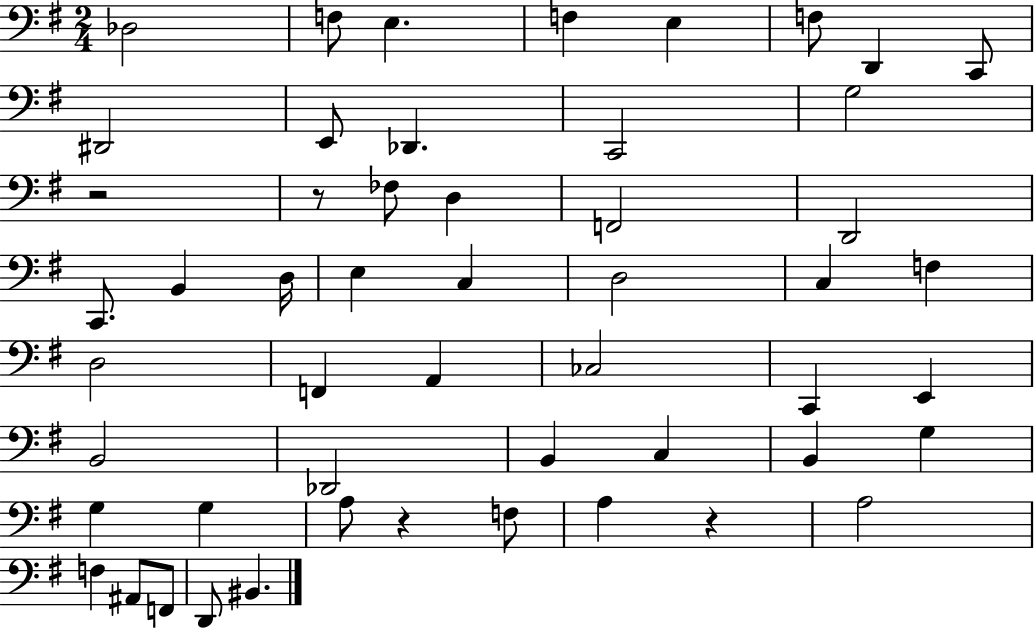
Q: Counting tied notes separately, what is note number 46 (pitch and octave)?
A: F2